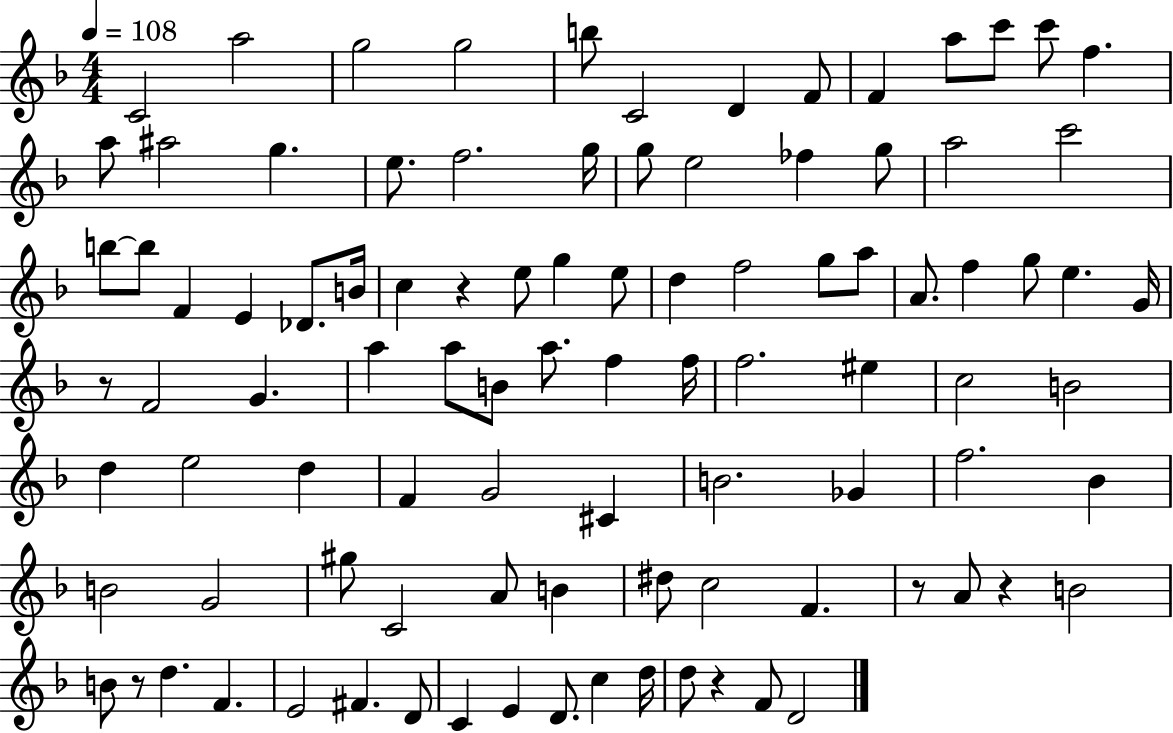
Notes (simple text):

C4/h A5/h G5/h G5/h B5/e C4/h D4/q F4/e F4/q A5/e C6/e C6/e F5/q. A5/e A#5/h G5/q. E5/e. F5/h. G5/s G5/e E5/h Fb5/q G5/e A5/h C6/h B5/e B5/e F4/q E4/q Db4/e. B4/s C5/q R/q E5/e G5/q E5/e D5/q F5/h G5/e A5/e A4/e. F5/q G5/e E5/q. G4/s R/e F4/h G4/q. A5/q A5/e B4/e A5/e. F5/q F5/s F5/h. E#5/q C5/h B4/h D5/q E5/h D5/q F4/q G4/h C#4/q B4/h. Gb4/q F5/h. Bb4/q B4/h G4/h G#5/e C4/h A4/e B4/q D#5/e C5/h F4/q. R/e A4/e R/q B4/h B4/e R/e D5/q. F4/q. E4/h F#4/q. D4/e C4/q E4/q D4/e. C5/q D5/s D5/e R/q F4/e D4/h